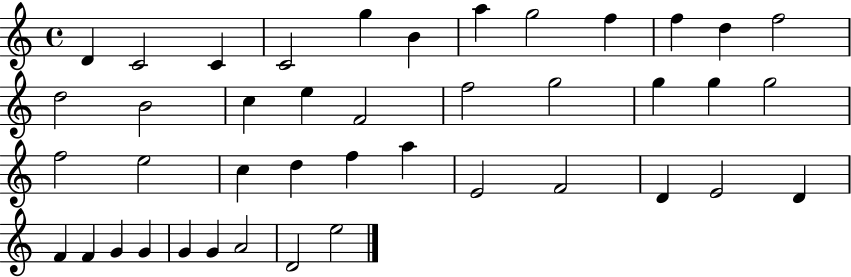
X:1
T:
M:C
L:1/8
K:C
D2 C4 C2 | C4 g2 B2 | a2 g4 f2 | f2 d2 f4 |
d4 B4 | c2 e2 F4 | f4 g4 | g2 g2 g4 |
f4 e4 | c2 d2 f2 a2 | E4 F4 | D2 E4 D2 |
F2 F2 G2 G2 | G2 G2 A4 | D4 e4 |]